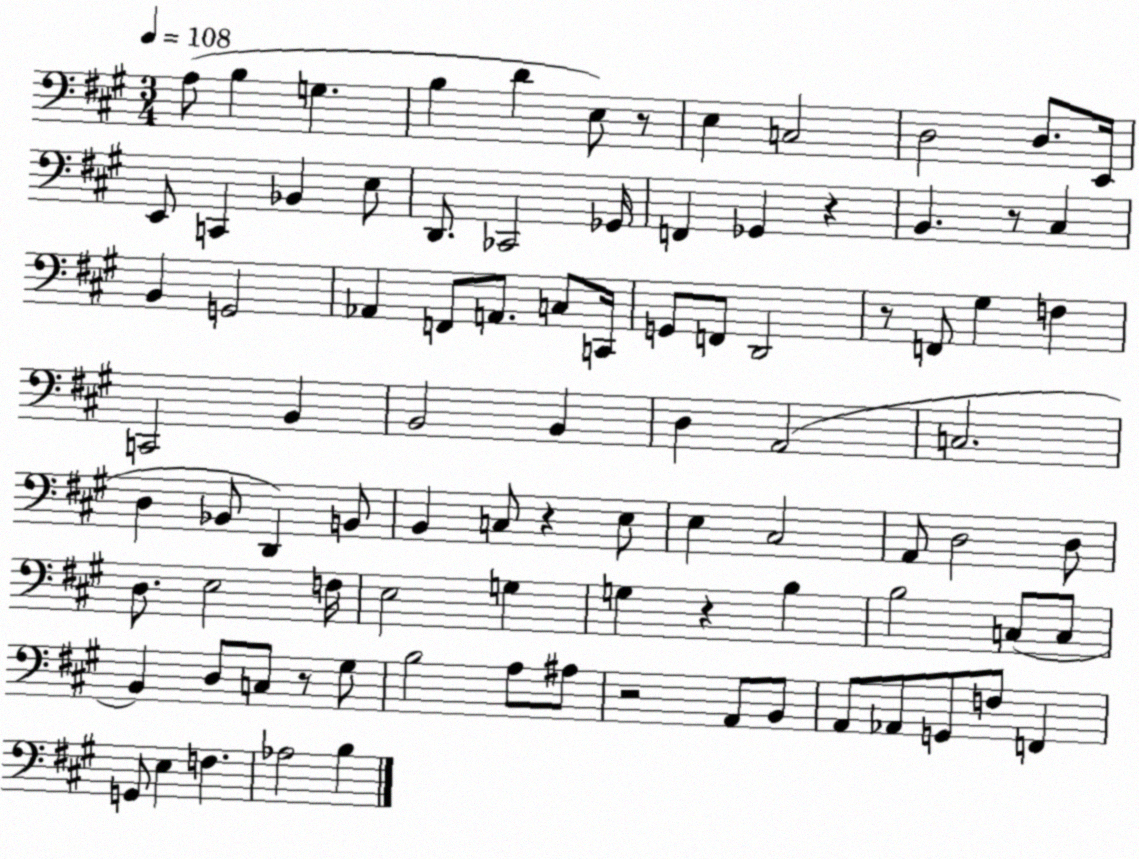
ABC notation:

X:1
T:
M:3/4
L:1/8
Q:1/4=108
K:A clef=bass
(A, B,2 =G,3 | B,2 D2 E,) z | E,2 =C,4 | D,4 D,3/2 E,,/2 |
E,, =C,,2 _B,,2 E, | D,,3/2 _C,,4 _G,,/2 | =F,,2 _G,,2 z2 | B,,3 z C,2 |
B,,2 =G,,4 | _A,,2 =F,, =A,,3/2 =C, =C,,/2 | =G,, =F,, D,,4 | z =F,, G,2 =F,2 |
=C,,4 B,,2 | B,,4 B,,2 | D,2 (A,,4 | =C,6 |
D,2 _B,, D,,2) =B,, | B,,2 =C, z2 E, | E,2 C,4 | A,, D,4 D, |
D,3/2 E,4 =F,/2 | E,4 =G,2 | =G,2 z2 B,2 | B,4 (=C, =C, |
B,,2) D, =C, z G, | B,4 A, ^A, | z4 A,, B,, | A,, _A,, =G,, =F, =F,,2 |
=G,, E,2 =F,3 | _A,4 B,2 |]